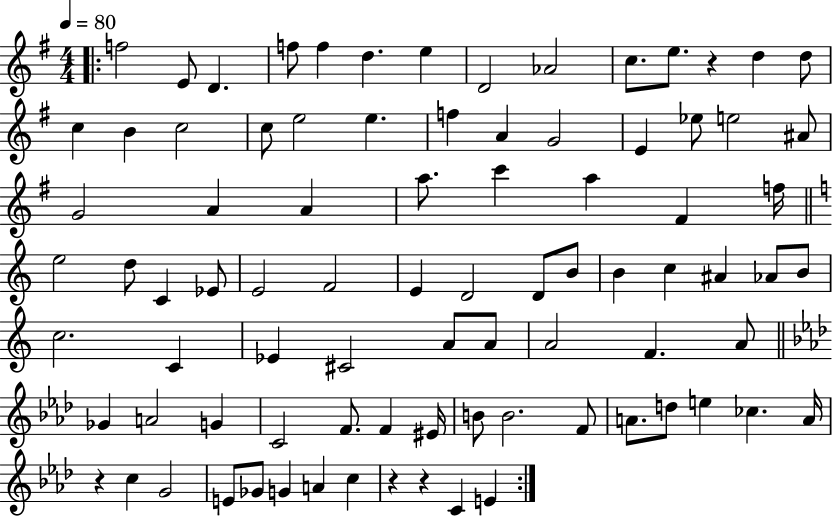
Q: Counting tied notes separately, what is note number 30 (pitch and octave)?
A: A5